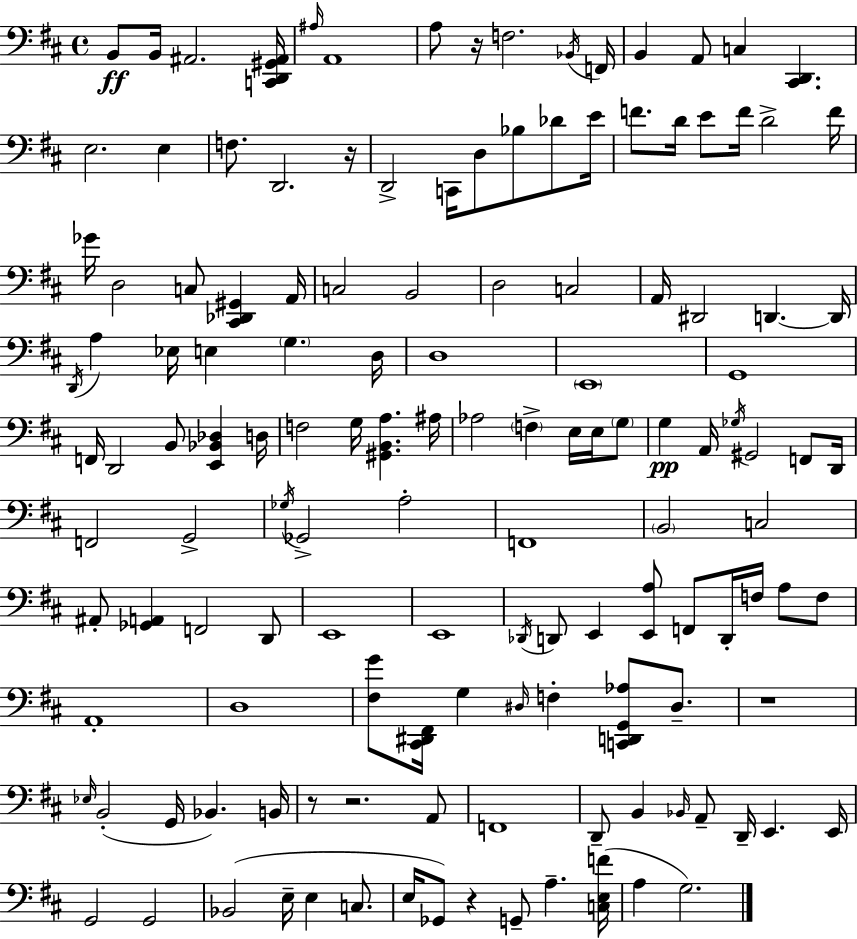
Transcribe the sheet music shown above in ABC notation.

X:1
T:
M:C
L:1/8
K:D clef=bass
!ff!B,, B,,/2 ^A,,6 [=C,,D,,^G,,^A,,]/2 | {^A,/2} =A,,8 | A, z/2 =F,6 {/_B,,/2} =F,,/2 | B,,2 A,, =C,2 [^C,,D,,]3 |
E,6 E,2 | =F,3/2 D,,6 z/2 | !accent!D,,4 =C,,/2 D, _B, _D E/2 | =F3/2 D/2 E =F/2 !accent!D4 =F/2 |
_G/2 D,4 =C, [^C,,_D,,^G,,]2 A,,/2 | =C,4 B,,4 | D,4 =C,4 | A,,/2 ^D,,4 =D,,3- =D,,/2 |
{/D,,/2} A,2 _E,/2 =E,2 G,3 D,/2 | D,8 | E,,8 | G,,8 |
=F,,/2 D,,4 B,, [E,,_B,,_D,]2 =D,/2 | =F,4 G,/2 [^G,,B,,A,]3 ^A,/2 | _A,4 !accent!=F,2 E,/2 E,/2 G, | !pp!G,2 A,,/2 {/_G,/2} ^G,,4 =F,, D,,/2 |
=F,,4 !accent!G,,4 | {/_G,/2} !accent!_G,,4 .A,4 | =F,,8 | B,,4 =C,4 |
.^A,, [_G,,=A,,]2 =F,,4 D,, | E,,8 | E,,8 | {/_D,,/2} =D,, E,,2 [E,,A,] =F,, .=D,,/2 =F,/2 A, =F, |
.A,,8 | D,8 | [F,G] [C,,^D,,F,,]/2 G,2 {^D,/2} .=F,2 [=C,,=D,,G,,_A,] !tenuto!^D,3/2 | z8 |
{_E,/2} (.B,,4 G,,/2 _B,,3) =B,,/2 | z z6 A,, | =F,,8 | !tenuto!D,, B,,2 {_B,,/2} !tenuto!A,, !tenuto!D,,/2 E,,3 E,,/2 |
G,,4 G,,4 | (_B,,4 !tenuto!E,/2 E,2 =C,3/2 | E,/2 _G,,) z2 !tenuto!=G,, !tenuto!A,3 ([=C,E,=F]/2 | A,2 G,6) |]